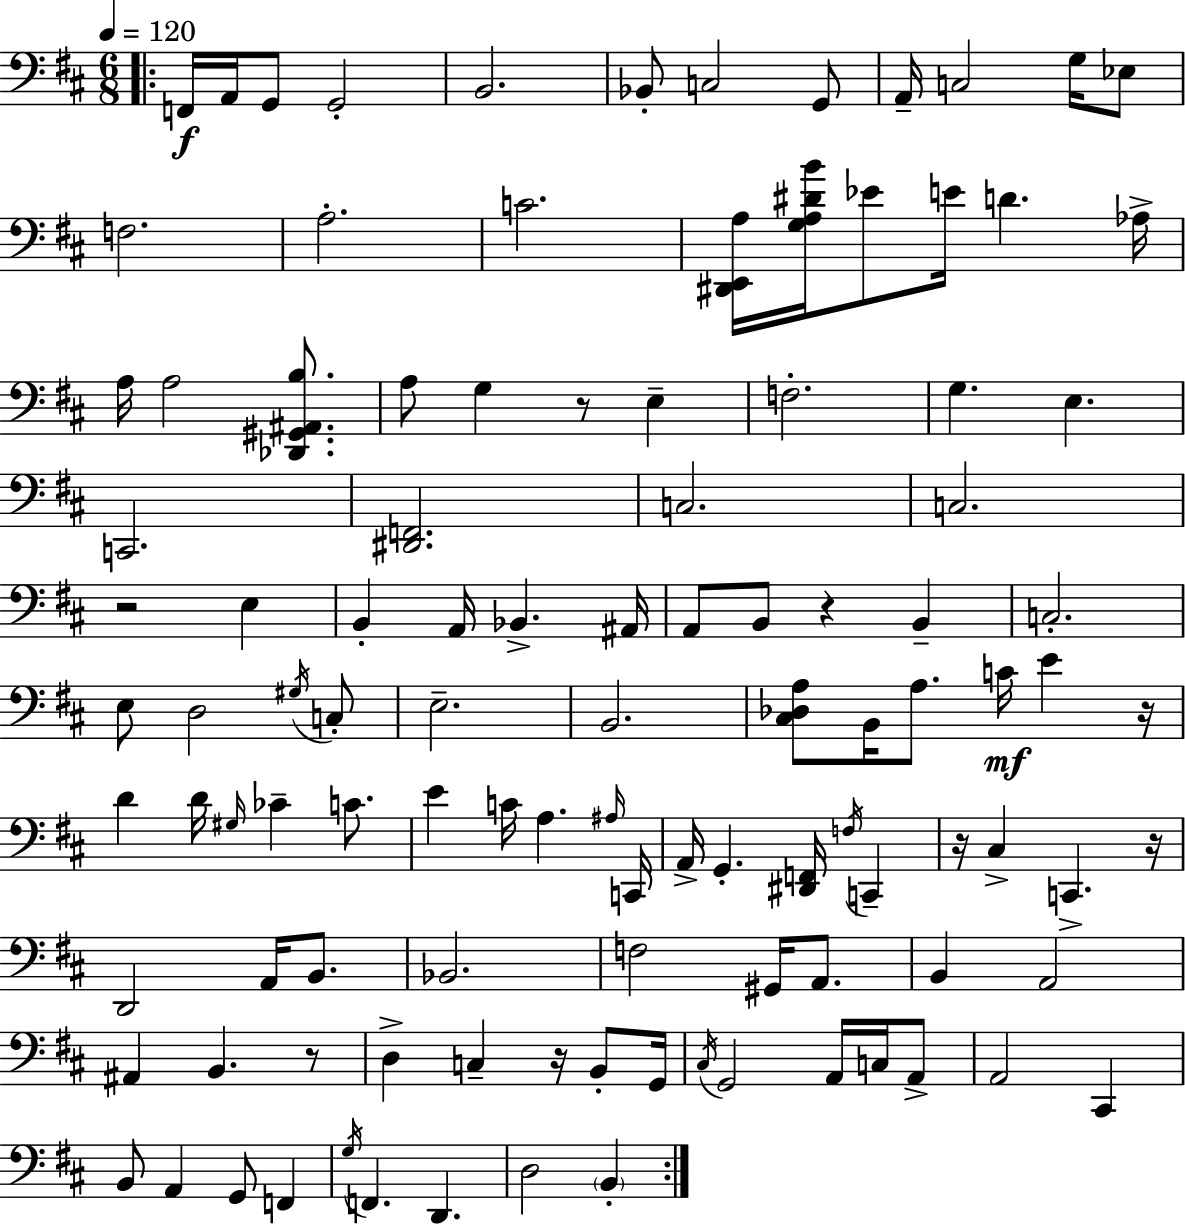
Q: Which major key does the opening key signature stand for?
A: D major